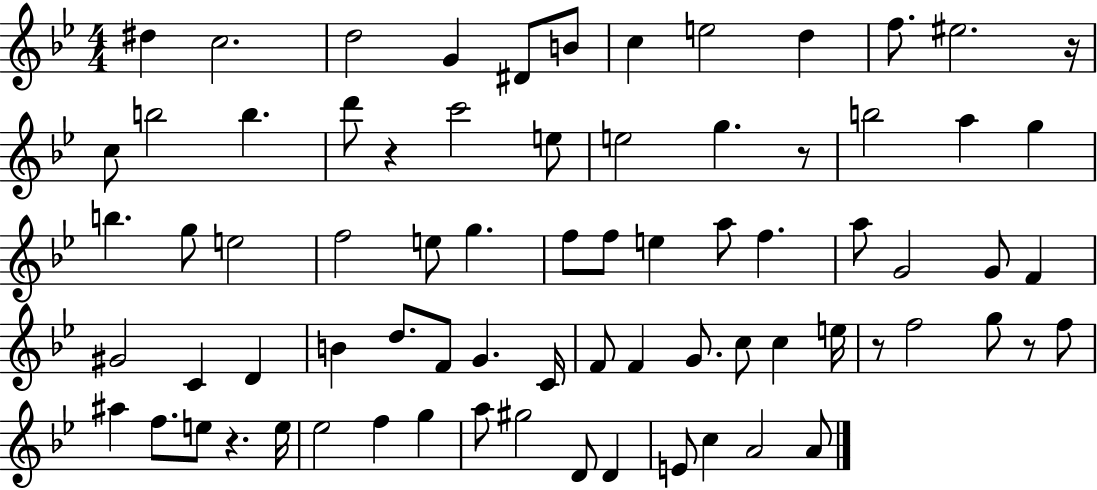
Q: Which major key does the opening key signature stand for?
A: Bb major